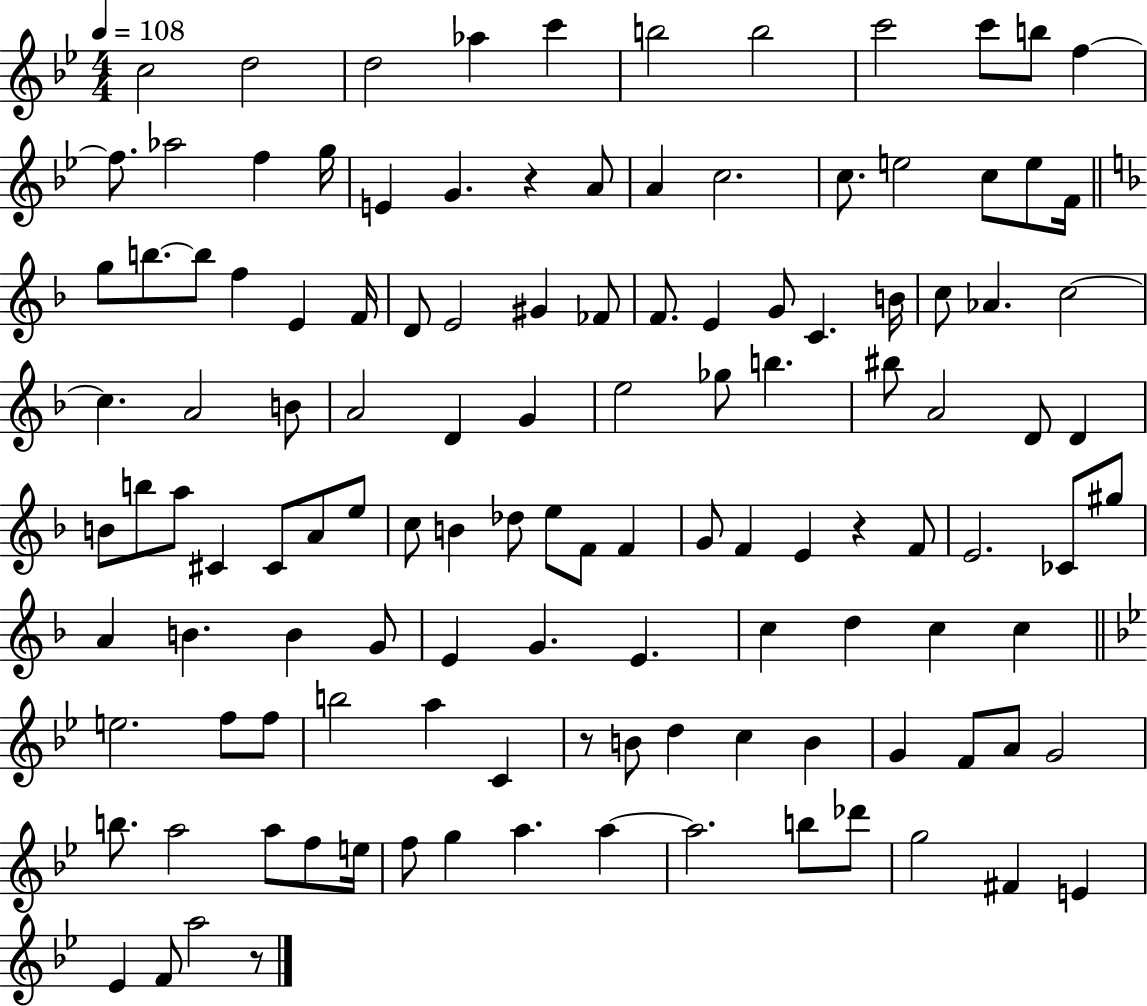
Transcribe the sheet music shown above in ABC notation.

X:1
T:
M:4/4
L:1/8
Q:1/4=108
K:Bb
c4 d4 | d4 _a2 c'2 | =b4 =b4 | c'4 c' =b f2- |
f3/2 _a4 f2 g/2 | =E2 G3 z2 A | A2 c6 | c3/2 =e4 c =e F/2 ||
K:F
g =b3/2- =b f2 E2 F/2 | D E4 ^G2 _F | F3/2 E2 G C3 =B/2 | c _A3 c4- |
c3 A4 =B | A4 D2 G2 | e4 _g =b3 | ^b A4 D D2 |
=B =b a ^C2 ^C A e | c =B2 _d e F F2 | G F2 E2 z2 F | E6 _C ^g |
A2 =B3 =B2 G | E2 G3 E3 | c2 d2 c2 c2 ||
K:Bb
=e6 f f | =b4 a2 C2 | z =B d2 c2 =B2 | G2 F A G4 |
=b3/2 a4 a f =e/2 | f g2 a3 a2- | a6 =b _d' | g4 ^F2 =E2 |
E2 F a4 z |]